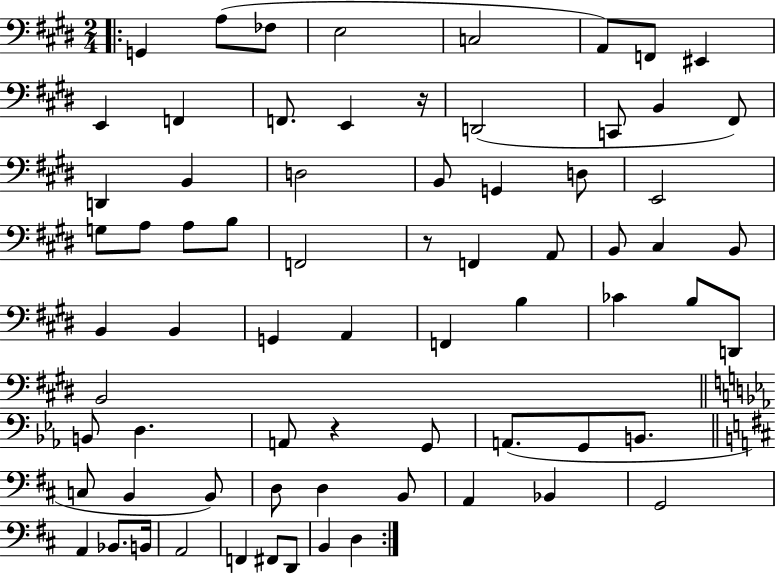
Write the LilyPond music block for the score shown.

{
  \clef bass
  \numericTimeSignature
  \time 2/4
  \key e \major
  \repeat volta 2 { \bar ".|:" g,4 a8( fes8 | e2 | c2 | a,8) f,8 eis,4 | \break e,4 f,4 | f,8. e,4 r16 | d,2( | c,8 b,4 fis,8) | \break d,4 b,4 | d2 | b,8 g,4 d8 | e,2 | \break g8 a8 a8 b8 | f,2 | r8 f,4 a,8 | b,8 cis4 b,8 | \break b,4 b,4 | g,4 a,4 | f,4 b4 | ces'4 b8 d,8 | \break b,2 | \bar "||" \break \key ees \major b,8 d4. | a,8 r4 g,8 | a,8.( g,8 b,8. | \bar "||" \break \key b \minor c8 b,4 b,8) | d8 d4 b,8 | a,4 bes,4 | g,2 | \break a,4 bes,8. b,16 | a,2 | f,4 fis,8 d,8 | b,4 d4 | \break }
}